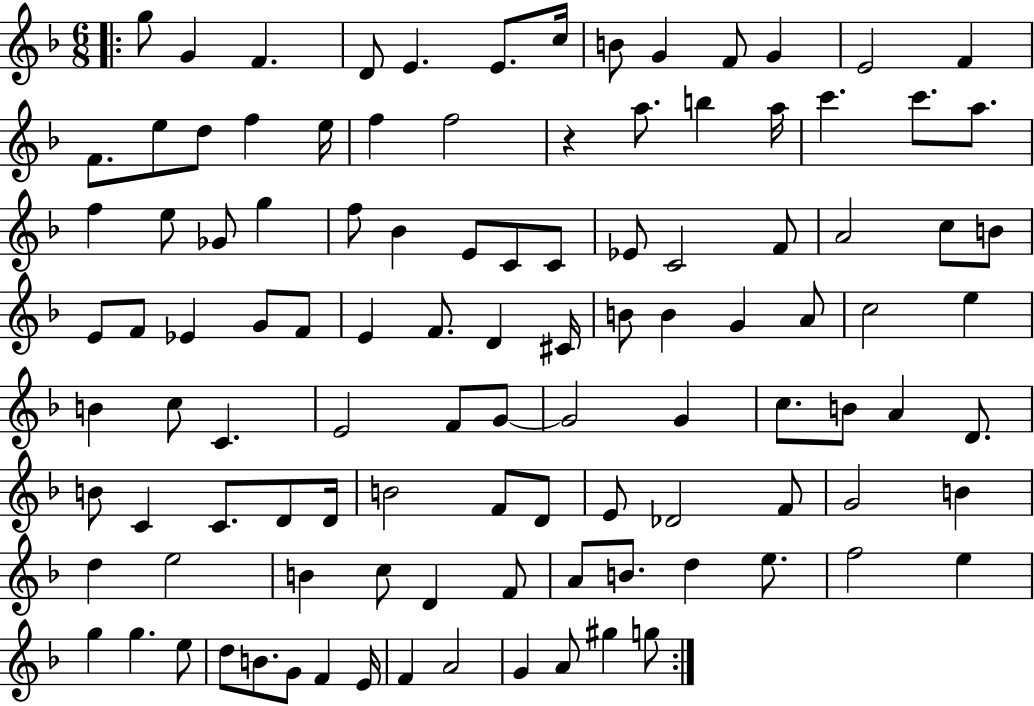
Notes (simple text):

G5/e G4/q F4/q. D4/e E4/q. E4/e. C5/s B4/e G4/q F4/e G4/q E4/h F4/q F4/e. E5/e D5/e F5/q E5/s F5/q F5/h R/q A5/e. B5/q A5/s C6/q. C6/e. A5/e. F5/q E5/e Gb4/e G5/q F5/e Bb4/q E4/e C4/e C4/e Eb4/e C4/h F4/e A4/h C5/e B4/e E4/e F4/e Eb4/q G4/e F4/e E4/q F4/e. D4/q C#4/s B4/e B4/q G4/q A4/e C5/h E5/q B4/q C5/e C4/q. E4/h F4/e G4/e G4/h G4/q C5/e. B4/e A4/q D4/e. B4/e C4/q C4/e. D4/e D4/s B4/h F4/e D4/e E4/e Db4/h F4/e G4/h B4/q D5/q E5/h B4/q C5/e D4/q F4/e A4/e B4/e. D5/q E5/e. F5/h E5/q G5/q G5/q. E5/e D5/e B4/e. G4/e F4/q E4/s F4/q A4/h G4/q A4/e G#5/q G5/e